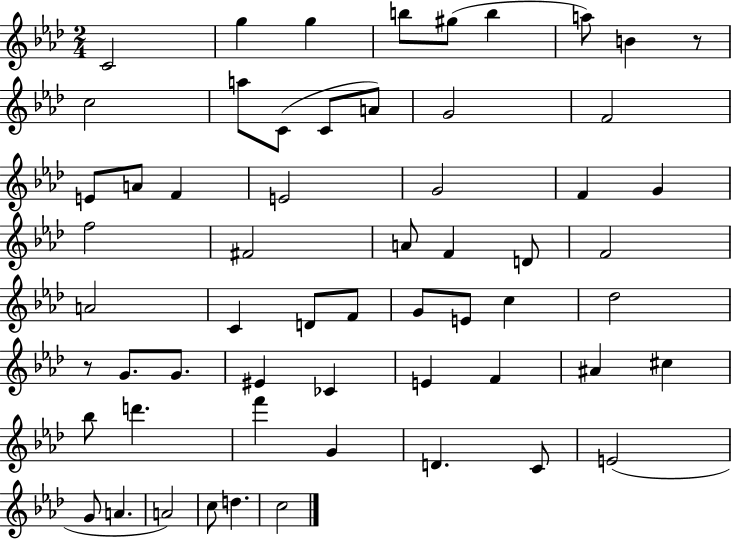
C4/h G5/q G5/q B5/e G#5/e B5/q A5/e B4/q R/e C5/h A5/e C4/e C4/e A4/e G4/h F4/h E4/e A4/e F4/q E4/h G4/h F4/q G4/q F5/h F#4/h A4/e F4/q D4/e F4/h A4/h C4/q D4/e F4/e G4/e E4/e C5/q Db5/h R/e G4/e. G4/e. E#4/q Cb4/q E4/q F4/q A#4/q C#5/q Bb5/e D6/q. F6/q G4/q D4/q. C4/e E4/h G4/e A4/q. A4/h C5/e D5/q. C5/h